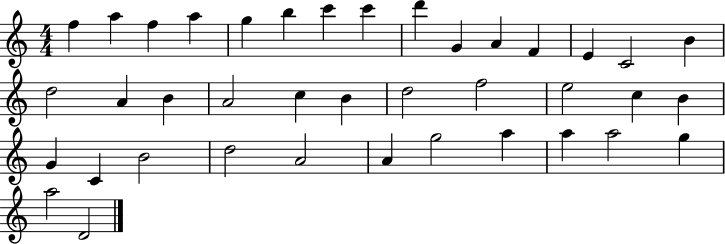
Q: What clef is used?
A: treble